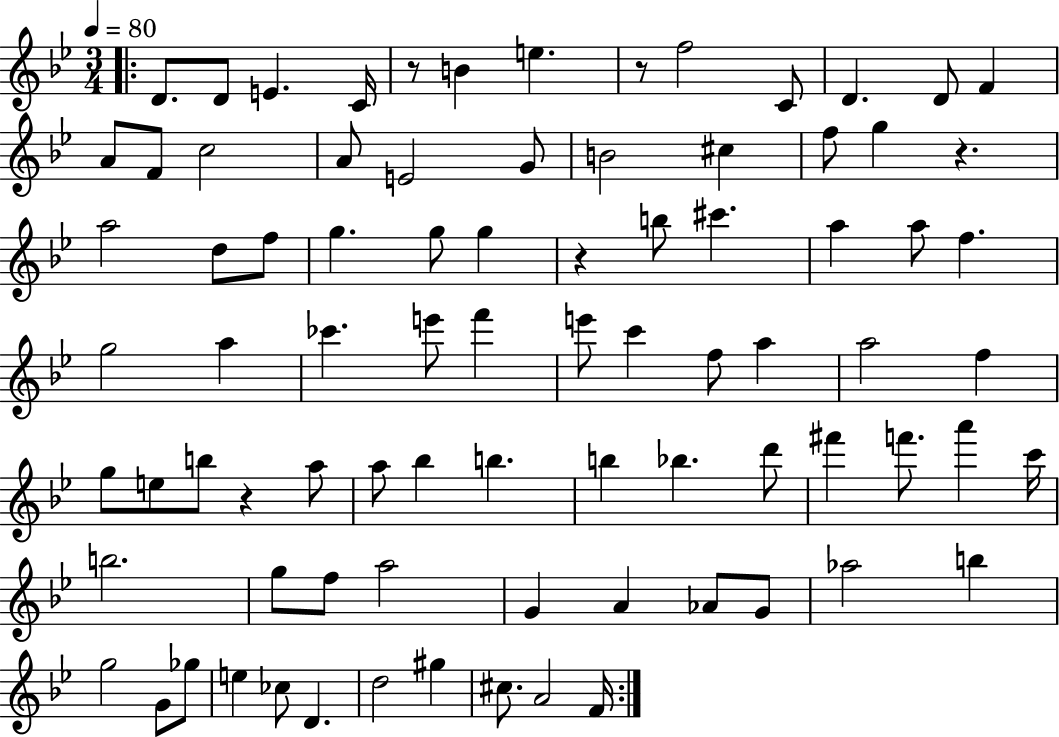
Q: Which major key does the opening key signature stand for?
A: Bb major